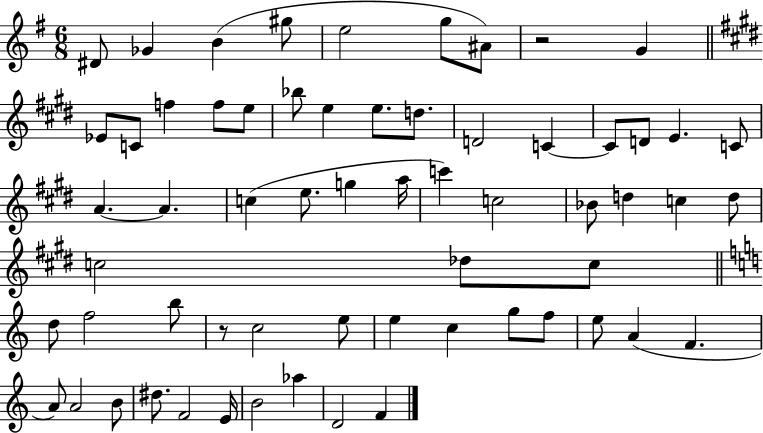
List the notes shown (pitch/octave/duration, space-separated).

D#4/e Gb4/q B4/q G#5/e E5/h G5/e A#4/e R/h G4/q Eb4/e C4/e F5/q F5/e E5/e Bb5/e E5/q E5/e. D5/e. D4/h C4/q C4/e D4/e E4/q. C4/e A4/q. A4/q. C5/q E5/e. G5/q A5/s C6/q C5/h Bb4/e D5/q C5/q D5/e C5/h Db5/e C5/e D5/e F5/h B5/e R/e C5/h E5/e E5/q C5/q G5/e F5/e E5/e A4/q F4/q. A4/e A4/h B4/e D#5/e. F4/h E4/s B4/h Ab5/q D4/h F4/q